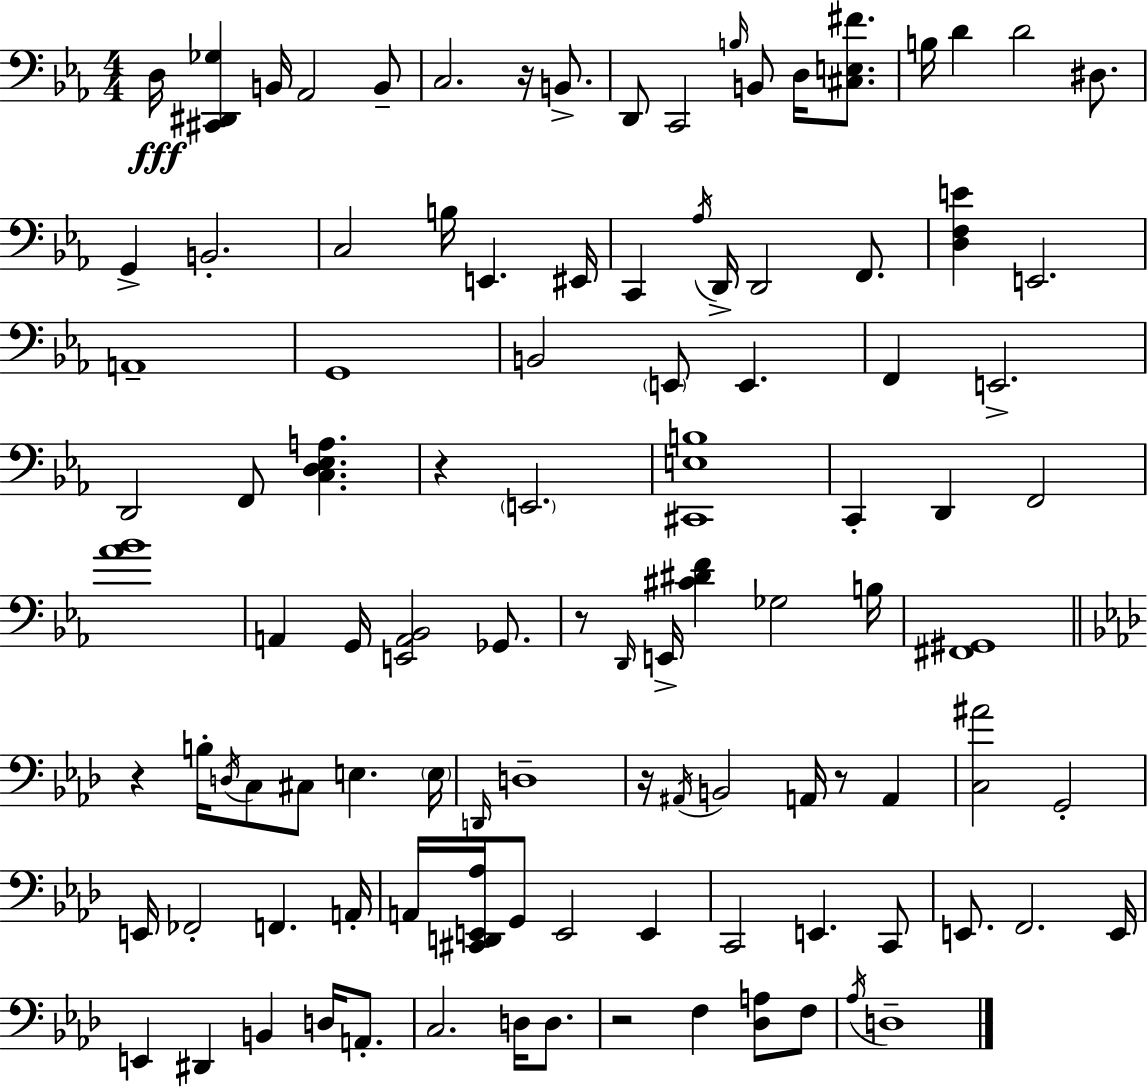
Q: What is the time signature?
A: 4/4